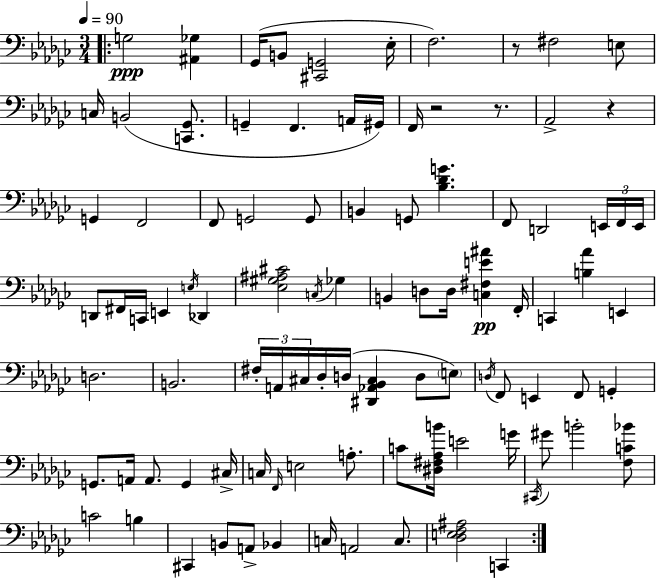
X:1
T:
M:3/4
L:1/8
Q:1/4=90
K:Ebm clef=bass
|: !ppp!=G,4 [^A,,_G,]2 | (G,,/2 =B,, [^C,,=G,,]4 .E,/2 | F,6) | z ^F,4 =E, |
=C,/2 (=B,,4 [=C,,G,,]3/2 | !tenuto!=G,,2 F,,3 =A,,/2 ^G,,/2) | F,,/2 z4 z3/2 | !accent!A,,4 z2 |
=G,,2 F,,4 | F,, =G,,4 =G,, | =B,,2 =G,, [_B,D=G]3 | F,, =D,,4 (3=E,,/2 F,,/2 =E,,/2 |
=D,, ^F,,/2 =C,,/2 =E,,2 {/=E,/2} _D,,2 | [E,^G,^A,^C]4 {/=C,/2} _G,2 | =B,,2 =D, =D,/2 !pp![=C,^F,=E^A]2 .=F,,/2 | =C,,2 [=B,A]2 =E,,2 |
=D,6 | =B,,6 | (3.^F,/2 =A,,/2 ^C,/2 .D,/2 (=D,/2 [^D,,_A,,B,,^C,]2 =D, =E,) | {/=D,/2} F,, =E,,2 F,, .=G,,2 |
=G,,3/2 =A,,/2 =A,,3/2 =G,,2 !accent!^C,/2 | =C,/2 {F,,/2} =E,4 .=A,3/2 | =C [^D,^F,A,=B]/2 =E4 =G/2 | {/^C,,/2} ^G .=B4 [F,=C_B] |
=C4 =B,2 | ^C,,2 =B,, !accent!=A,, _B,,2 | =C,/2 =A,,4 =C,3/2 | [D,=E,F,^A,]4 =C,,2 :|